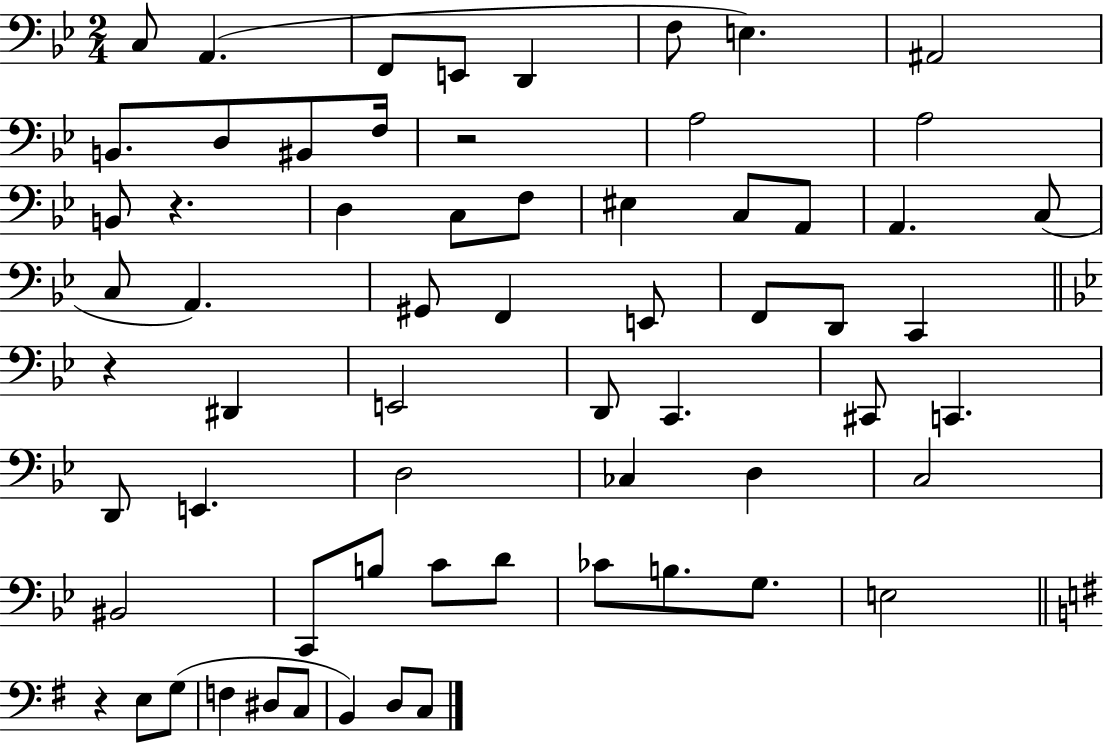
{
  \clef bass
  \numericTimeSignature
  \time 2/4
  \key bes \major
  c8 a,4.( | f,8 e,8 d,4 | f8 e4.) | ais,2 | \break b,8. d8 bis,8 f16 | r2 | a2 | a2 | \break b,8 r4. | d4 c8 f8 | eis4 c8 a,8 | a,4. c8( | \break c8 a,4.) | gis,8 f,4 e,8 | f,8 d,8 c,4 | \bar "||" \break \key g \minor r4 dis,4 | e,2 | d,8 c,4. | cis,8 c,4. | \break d,8 e,4. | d2 | ces4 d4 | c2 | \break bis,2 | c,8 b8 c'8 d'8 | ces'8 b8. g8. | e2 | \break \bar "||" \break \key g \major r4 e8 g8( | f4 dis8 c8 | b,4) d8 c8 | \bar "|."
}